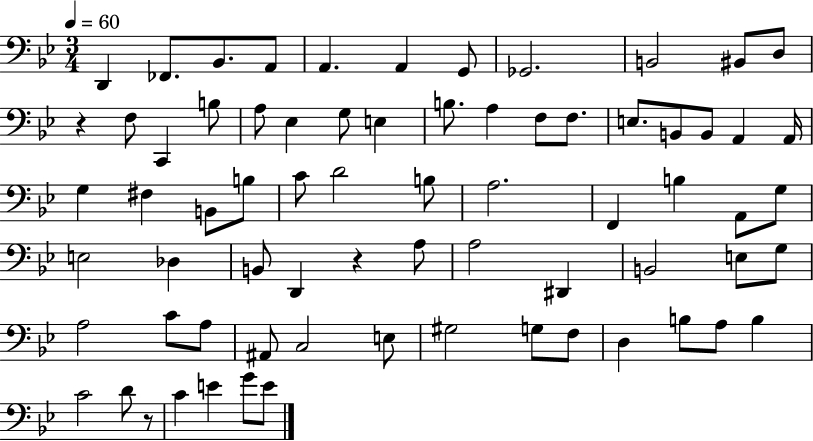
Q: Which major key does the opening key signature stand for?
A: Bb major